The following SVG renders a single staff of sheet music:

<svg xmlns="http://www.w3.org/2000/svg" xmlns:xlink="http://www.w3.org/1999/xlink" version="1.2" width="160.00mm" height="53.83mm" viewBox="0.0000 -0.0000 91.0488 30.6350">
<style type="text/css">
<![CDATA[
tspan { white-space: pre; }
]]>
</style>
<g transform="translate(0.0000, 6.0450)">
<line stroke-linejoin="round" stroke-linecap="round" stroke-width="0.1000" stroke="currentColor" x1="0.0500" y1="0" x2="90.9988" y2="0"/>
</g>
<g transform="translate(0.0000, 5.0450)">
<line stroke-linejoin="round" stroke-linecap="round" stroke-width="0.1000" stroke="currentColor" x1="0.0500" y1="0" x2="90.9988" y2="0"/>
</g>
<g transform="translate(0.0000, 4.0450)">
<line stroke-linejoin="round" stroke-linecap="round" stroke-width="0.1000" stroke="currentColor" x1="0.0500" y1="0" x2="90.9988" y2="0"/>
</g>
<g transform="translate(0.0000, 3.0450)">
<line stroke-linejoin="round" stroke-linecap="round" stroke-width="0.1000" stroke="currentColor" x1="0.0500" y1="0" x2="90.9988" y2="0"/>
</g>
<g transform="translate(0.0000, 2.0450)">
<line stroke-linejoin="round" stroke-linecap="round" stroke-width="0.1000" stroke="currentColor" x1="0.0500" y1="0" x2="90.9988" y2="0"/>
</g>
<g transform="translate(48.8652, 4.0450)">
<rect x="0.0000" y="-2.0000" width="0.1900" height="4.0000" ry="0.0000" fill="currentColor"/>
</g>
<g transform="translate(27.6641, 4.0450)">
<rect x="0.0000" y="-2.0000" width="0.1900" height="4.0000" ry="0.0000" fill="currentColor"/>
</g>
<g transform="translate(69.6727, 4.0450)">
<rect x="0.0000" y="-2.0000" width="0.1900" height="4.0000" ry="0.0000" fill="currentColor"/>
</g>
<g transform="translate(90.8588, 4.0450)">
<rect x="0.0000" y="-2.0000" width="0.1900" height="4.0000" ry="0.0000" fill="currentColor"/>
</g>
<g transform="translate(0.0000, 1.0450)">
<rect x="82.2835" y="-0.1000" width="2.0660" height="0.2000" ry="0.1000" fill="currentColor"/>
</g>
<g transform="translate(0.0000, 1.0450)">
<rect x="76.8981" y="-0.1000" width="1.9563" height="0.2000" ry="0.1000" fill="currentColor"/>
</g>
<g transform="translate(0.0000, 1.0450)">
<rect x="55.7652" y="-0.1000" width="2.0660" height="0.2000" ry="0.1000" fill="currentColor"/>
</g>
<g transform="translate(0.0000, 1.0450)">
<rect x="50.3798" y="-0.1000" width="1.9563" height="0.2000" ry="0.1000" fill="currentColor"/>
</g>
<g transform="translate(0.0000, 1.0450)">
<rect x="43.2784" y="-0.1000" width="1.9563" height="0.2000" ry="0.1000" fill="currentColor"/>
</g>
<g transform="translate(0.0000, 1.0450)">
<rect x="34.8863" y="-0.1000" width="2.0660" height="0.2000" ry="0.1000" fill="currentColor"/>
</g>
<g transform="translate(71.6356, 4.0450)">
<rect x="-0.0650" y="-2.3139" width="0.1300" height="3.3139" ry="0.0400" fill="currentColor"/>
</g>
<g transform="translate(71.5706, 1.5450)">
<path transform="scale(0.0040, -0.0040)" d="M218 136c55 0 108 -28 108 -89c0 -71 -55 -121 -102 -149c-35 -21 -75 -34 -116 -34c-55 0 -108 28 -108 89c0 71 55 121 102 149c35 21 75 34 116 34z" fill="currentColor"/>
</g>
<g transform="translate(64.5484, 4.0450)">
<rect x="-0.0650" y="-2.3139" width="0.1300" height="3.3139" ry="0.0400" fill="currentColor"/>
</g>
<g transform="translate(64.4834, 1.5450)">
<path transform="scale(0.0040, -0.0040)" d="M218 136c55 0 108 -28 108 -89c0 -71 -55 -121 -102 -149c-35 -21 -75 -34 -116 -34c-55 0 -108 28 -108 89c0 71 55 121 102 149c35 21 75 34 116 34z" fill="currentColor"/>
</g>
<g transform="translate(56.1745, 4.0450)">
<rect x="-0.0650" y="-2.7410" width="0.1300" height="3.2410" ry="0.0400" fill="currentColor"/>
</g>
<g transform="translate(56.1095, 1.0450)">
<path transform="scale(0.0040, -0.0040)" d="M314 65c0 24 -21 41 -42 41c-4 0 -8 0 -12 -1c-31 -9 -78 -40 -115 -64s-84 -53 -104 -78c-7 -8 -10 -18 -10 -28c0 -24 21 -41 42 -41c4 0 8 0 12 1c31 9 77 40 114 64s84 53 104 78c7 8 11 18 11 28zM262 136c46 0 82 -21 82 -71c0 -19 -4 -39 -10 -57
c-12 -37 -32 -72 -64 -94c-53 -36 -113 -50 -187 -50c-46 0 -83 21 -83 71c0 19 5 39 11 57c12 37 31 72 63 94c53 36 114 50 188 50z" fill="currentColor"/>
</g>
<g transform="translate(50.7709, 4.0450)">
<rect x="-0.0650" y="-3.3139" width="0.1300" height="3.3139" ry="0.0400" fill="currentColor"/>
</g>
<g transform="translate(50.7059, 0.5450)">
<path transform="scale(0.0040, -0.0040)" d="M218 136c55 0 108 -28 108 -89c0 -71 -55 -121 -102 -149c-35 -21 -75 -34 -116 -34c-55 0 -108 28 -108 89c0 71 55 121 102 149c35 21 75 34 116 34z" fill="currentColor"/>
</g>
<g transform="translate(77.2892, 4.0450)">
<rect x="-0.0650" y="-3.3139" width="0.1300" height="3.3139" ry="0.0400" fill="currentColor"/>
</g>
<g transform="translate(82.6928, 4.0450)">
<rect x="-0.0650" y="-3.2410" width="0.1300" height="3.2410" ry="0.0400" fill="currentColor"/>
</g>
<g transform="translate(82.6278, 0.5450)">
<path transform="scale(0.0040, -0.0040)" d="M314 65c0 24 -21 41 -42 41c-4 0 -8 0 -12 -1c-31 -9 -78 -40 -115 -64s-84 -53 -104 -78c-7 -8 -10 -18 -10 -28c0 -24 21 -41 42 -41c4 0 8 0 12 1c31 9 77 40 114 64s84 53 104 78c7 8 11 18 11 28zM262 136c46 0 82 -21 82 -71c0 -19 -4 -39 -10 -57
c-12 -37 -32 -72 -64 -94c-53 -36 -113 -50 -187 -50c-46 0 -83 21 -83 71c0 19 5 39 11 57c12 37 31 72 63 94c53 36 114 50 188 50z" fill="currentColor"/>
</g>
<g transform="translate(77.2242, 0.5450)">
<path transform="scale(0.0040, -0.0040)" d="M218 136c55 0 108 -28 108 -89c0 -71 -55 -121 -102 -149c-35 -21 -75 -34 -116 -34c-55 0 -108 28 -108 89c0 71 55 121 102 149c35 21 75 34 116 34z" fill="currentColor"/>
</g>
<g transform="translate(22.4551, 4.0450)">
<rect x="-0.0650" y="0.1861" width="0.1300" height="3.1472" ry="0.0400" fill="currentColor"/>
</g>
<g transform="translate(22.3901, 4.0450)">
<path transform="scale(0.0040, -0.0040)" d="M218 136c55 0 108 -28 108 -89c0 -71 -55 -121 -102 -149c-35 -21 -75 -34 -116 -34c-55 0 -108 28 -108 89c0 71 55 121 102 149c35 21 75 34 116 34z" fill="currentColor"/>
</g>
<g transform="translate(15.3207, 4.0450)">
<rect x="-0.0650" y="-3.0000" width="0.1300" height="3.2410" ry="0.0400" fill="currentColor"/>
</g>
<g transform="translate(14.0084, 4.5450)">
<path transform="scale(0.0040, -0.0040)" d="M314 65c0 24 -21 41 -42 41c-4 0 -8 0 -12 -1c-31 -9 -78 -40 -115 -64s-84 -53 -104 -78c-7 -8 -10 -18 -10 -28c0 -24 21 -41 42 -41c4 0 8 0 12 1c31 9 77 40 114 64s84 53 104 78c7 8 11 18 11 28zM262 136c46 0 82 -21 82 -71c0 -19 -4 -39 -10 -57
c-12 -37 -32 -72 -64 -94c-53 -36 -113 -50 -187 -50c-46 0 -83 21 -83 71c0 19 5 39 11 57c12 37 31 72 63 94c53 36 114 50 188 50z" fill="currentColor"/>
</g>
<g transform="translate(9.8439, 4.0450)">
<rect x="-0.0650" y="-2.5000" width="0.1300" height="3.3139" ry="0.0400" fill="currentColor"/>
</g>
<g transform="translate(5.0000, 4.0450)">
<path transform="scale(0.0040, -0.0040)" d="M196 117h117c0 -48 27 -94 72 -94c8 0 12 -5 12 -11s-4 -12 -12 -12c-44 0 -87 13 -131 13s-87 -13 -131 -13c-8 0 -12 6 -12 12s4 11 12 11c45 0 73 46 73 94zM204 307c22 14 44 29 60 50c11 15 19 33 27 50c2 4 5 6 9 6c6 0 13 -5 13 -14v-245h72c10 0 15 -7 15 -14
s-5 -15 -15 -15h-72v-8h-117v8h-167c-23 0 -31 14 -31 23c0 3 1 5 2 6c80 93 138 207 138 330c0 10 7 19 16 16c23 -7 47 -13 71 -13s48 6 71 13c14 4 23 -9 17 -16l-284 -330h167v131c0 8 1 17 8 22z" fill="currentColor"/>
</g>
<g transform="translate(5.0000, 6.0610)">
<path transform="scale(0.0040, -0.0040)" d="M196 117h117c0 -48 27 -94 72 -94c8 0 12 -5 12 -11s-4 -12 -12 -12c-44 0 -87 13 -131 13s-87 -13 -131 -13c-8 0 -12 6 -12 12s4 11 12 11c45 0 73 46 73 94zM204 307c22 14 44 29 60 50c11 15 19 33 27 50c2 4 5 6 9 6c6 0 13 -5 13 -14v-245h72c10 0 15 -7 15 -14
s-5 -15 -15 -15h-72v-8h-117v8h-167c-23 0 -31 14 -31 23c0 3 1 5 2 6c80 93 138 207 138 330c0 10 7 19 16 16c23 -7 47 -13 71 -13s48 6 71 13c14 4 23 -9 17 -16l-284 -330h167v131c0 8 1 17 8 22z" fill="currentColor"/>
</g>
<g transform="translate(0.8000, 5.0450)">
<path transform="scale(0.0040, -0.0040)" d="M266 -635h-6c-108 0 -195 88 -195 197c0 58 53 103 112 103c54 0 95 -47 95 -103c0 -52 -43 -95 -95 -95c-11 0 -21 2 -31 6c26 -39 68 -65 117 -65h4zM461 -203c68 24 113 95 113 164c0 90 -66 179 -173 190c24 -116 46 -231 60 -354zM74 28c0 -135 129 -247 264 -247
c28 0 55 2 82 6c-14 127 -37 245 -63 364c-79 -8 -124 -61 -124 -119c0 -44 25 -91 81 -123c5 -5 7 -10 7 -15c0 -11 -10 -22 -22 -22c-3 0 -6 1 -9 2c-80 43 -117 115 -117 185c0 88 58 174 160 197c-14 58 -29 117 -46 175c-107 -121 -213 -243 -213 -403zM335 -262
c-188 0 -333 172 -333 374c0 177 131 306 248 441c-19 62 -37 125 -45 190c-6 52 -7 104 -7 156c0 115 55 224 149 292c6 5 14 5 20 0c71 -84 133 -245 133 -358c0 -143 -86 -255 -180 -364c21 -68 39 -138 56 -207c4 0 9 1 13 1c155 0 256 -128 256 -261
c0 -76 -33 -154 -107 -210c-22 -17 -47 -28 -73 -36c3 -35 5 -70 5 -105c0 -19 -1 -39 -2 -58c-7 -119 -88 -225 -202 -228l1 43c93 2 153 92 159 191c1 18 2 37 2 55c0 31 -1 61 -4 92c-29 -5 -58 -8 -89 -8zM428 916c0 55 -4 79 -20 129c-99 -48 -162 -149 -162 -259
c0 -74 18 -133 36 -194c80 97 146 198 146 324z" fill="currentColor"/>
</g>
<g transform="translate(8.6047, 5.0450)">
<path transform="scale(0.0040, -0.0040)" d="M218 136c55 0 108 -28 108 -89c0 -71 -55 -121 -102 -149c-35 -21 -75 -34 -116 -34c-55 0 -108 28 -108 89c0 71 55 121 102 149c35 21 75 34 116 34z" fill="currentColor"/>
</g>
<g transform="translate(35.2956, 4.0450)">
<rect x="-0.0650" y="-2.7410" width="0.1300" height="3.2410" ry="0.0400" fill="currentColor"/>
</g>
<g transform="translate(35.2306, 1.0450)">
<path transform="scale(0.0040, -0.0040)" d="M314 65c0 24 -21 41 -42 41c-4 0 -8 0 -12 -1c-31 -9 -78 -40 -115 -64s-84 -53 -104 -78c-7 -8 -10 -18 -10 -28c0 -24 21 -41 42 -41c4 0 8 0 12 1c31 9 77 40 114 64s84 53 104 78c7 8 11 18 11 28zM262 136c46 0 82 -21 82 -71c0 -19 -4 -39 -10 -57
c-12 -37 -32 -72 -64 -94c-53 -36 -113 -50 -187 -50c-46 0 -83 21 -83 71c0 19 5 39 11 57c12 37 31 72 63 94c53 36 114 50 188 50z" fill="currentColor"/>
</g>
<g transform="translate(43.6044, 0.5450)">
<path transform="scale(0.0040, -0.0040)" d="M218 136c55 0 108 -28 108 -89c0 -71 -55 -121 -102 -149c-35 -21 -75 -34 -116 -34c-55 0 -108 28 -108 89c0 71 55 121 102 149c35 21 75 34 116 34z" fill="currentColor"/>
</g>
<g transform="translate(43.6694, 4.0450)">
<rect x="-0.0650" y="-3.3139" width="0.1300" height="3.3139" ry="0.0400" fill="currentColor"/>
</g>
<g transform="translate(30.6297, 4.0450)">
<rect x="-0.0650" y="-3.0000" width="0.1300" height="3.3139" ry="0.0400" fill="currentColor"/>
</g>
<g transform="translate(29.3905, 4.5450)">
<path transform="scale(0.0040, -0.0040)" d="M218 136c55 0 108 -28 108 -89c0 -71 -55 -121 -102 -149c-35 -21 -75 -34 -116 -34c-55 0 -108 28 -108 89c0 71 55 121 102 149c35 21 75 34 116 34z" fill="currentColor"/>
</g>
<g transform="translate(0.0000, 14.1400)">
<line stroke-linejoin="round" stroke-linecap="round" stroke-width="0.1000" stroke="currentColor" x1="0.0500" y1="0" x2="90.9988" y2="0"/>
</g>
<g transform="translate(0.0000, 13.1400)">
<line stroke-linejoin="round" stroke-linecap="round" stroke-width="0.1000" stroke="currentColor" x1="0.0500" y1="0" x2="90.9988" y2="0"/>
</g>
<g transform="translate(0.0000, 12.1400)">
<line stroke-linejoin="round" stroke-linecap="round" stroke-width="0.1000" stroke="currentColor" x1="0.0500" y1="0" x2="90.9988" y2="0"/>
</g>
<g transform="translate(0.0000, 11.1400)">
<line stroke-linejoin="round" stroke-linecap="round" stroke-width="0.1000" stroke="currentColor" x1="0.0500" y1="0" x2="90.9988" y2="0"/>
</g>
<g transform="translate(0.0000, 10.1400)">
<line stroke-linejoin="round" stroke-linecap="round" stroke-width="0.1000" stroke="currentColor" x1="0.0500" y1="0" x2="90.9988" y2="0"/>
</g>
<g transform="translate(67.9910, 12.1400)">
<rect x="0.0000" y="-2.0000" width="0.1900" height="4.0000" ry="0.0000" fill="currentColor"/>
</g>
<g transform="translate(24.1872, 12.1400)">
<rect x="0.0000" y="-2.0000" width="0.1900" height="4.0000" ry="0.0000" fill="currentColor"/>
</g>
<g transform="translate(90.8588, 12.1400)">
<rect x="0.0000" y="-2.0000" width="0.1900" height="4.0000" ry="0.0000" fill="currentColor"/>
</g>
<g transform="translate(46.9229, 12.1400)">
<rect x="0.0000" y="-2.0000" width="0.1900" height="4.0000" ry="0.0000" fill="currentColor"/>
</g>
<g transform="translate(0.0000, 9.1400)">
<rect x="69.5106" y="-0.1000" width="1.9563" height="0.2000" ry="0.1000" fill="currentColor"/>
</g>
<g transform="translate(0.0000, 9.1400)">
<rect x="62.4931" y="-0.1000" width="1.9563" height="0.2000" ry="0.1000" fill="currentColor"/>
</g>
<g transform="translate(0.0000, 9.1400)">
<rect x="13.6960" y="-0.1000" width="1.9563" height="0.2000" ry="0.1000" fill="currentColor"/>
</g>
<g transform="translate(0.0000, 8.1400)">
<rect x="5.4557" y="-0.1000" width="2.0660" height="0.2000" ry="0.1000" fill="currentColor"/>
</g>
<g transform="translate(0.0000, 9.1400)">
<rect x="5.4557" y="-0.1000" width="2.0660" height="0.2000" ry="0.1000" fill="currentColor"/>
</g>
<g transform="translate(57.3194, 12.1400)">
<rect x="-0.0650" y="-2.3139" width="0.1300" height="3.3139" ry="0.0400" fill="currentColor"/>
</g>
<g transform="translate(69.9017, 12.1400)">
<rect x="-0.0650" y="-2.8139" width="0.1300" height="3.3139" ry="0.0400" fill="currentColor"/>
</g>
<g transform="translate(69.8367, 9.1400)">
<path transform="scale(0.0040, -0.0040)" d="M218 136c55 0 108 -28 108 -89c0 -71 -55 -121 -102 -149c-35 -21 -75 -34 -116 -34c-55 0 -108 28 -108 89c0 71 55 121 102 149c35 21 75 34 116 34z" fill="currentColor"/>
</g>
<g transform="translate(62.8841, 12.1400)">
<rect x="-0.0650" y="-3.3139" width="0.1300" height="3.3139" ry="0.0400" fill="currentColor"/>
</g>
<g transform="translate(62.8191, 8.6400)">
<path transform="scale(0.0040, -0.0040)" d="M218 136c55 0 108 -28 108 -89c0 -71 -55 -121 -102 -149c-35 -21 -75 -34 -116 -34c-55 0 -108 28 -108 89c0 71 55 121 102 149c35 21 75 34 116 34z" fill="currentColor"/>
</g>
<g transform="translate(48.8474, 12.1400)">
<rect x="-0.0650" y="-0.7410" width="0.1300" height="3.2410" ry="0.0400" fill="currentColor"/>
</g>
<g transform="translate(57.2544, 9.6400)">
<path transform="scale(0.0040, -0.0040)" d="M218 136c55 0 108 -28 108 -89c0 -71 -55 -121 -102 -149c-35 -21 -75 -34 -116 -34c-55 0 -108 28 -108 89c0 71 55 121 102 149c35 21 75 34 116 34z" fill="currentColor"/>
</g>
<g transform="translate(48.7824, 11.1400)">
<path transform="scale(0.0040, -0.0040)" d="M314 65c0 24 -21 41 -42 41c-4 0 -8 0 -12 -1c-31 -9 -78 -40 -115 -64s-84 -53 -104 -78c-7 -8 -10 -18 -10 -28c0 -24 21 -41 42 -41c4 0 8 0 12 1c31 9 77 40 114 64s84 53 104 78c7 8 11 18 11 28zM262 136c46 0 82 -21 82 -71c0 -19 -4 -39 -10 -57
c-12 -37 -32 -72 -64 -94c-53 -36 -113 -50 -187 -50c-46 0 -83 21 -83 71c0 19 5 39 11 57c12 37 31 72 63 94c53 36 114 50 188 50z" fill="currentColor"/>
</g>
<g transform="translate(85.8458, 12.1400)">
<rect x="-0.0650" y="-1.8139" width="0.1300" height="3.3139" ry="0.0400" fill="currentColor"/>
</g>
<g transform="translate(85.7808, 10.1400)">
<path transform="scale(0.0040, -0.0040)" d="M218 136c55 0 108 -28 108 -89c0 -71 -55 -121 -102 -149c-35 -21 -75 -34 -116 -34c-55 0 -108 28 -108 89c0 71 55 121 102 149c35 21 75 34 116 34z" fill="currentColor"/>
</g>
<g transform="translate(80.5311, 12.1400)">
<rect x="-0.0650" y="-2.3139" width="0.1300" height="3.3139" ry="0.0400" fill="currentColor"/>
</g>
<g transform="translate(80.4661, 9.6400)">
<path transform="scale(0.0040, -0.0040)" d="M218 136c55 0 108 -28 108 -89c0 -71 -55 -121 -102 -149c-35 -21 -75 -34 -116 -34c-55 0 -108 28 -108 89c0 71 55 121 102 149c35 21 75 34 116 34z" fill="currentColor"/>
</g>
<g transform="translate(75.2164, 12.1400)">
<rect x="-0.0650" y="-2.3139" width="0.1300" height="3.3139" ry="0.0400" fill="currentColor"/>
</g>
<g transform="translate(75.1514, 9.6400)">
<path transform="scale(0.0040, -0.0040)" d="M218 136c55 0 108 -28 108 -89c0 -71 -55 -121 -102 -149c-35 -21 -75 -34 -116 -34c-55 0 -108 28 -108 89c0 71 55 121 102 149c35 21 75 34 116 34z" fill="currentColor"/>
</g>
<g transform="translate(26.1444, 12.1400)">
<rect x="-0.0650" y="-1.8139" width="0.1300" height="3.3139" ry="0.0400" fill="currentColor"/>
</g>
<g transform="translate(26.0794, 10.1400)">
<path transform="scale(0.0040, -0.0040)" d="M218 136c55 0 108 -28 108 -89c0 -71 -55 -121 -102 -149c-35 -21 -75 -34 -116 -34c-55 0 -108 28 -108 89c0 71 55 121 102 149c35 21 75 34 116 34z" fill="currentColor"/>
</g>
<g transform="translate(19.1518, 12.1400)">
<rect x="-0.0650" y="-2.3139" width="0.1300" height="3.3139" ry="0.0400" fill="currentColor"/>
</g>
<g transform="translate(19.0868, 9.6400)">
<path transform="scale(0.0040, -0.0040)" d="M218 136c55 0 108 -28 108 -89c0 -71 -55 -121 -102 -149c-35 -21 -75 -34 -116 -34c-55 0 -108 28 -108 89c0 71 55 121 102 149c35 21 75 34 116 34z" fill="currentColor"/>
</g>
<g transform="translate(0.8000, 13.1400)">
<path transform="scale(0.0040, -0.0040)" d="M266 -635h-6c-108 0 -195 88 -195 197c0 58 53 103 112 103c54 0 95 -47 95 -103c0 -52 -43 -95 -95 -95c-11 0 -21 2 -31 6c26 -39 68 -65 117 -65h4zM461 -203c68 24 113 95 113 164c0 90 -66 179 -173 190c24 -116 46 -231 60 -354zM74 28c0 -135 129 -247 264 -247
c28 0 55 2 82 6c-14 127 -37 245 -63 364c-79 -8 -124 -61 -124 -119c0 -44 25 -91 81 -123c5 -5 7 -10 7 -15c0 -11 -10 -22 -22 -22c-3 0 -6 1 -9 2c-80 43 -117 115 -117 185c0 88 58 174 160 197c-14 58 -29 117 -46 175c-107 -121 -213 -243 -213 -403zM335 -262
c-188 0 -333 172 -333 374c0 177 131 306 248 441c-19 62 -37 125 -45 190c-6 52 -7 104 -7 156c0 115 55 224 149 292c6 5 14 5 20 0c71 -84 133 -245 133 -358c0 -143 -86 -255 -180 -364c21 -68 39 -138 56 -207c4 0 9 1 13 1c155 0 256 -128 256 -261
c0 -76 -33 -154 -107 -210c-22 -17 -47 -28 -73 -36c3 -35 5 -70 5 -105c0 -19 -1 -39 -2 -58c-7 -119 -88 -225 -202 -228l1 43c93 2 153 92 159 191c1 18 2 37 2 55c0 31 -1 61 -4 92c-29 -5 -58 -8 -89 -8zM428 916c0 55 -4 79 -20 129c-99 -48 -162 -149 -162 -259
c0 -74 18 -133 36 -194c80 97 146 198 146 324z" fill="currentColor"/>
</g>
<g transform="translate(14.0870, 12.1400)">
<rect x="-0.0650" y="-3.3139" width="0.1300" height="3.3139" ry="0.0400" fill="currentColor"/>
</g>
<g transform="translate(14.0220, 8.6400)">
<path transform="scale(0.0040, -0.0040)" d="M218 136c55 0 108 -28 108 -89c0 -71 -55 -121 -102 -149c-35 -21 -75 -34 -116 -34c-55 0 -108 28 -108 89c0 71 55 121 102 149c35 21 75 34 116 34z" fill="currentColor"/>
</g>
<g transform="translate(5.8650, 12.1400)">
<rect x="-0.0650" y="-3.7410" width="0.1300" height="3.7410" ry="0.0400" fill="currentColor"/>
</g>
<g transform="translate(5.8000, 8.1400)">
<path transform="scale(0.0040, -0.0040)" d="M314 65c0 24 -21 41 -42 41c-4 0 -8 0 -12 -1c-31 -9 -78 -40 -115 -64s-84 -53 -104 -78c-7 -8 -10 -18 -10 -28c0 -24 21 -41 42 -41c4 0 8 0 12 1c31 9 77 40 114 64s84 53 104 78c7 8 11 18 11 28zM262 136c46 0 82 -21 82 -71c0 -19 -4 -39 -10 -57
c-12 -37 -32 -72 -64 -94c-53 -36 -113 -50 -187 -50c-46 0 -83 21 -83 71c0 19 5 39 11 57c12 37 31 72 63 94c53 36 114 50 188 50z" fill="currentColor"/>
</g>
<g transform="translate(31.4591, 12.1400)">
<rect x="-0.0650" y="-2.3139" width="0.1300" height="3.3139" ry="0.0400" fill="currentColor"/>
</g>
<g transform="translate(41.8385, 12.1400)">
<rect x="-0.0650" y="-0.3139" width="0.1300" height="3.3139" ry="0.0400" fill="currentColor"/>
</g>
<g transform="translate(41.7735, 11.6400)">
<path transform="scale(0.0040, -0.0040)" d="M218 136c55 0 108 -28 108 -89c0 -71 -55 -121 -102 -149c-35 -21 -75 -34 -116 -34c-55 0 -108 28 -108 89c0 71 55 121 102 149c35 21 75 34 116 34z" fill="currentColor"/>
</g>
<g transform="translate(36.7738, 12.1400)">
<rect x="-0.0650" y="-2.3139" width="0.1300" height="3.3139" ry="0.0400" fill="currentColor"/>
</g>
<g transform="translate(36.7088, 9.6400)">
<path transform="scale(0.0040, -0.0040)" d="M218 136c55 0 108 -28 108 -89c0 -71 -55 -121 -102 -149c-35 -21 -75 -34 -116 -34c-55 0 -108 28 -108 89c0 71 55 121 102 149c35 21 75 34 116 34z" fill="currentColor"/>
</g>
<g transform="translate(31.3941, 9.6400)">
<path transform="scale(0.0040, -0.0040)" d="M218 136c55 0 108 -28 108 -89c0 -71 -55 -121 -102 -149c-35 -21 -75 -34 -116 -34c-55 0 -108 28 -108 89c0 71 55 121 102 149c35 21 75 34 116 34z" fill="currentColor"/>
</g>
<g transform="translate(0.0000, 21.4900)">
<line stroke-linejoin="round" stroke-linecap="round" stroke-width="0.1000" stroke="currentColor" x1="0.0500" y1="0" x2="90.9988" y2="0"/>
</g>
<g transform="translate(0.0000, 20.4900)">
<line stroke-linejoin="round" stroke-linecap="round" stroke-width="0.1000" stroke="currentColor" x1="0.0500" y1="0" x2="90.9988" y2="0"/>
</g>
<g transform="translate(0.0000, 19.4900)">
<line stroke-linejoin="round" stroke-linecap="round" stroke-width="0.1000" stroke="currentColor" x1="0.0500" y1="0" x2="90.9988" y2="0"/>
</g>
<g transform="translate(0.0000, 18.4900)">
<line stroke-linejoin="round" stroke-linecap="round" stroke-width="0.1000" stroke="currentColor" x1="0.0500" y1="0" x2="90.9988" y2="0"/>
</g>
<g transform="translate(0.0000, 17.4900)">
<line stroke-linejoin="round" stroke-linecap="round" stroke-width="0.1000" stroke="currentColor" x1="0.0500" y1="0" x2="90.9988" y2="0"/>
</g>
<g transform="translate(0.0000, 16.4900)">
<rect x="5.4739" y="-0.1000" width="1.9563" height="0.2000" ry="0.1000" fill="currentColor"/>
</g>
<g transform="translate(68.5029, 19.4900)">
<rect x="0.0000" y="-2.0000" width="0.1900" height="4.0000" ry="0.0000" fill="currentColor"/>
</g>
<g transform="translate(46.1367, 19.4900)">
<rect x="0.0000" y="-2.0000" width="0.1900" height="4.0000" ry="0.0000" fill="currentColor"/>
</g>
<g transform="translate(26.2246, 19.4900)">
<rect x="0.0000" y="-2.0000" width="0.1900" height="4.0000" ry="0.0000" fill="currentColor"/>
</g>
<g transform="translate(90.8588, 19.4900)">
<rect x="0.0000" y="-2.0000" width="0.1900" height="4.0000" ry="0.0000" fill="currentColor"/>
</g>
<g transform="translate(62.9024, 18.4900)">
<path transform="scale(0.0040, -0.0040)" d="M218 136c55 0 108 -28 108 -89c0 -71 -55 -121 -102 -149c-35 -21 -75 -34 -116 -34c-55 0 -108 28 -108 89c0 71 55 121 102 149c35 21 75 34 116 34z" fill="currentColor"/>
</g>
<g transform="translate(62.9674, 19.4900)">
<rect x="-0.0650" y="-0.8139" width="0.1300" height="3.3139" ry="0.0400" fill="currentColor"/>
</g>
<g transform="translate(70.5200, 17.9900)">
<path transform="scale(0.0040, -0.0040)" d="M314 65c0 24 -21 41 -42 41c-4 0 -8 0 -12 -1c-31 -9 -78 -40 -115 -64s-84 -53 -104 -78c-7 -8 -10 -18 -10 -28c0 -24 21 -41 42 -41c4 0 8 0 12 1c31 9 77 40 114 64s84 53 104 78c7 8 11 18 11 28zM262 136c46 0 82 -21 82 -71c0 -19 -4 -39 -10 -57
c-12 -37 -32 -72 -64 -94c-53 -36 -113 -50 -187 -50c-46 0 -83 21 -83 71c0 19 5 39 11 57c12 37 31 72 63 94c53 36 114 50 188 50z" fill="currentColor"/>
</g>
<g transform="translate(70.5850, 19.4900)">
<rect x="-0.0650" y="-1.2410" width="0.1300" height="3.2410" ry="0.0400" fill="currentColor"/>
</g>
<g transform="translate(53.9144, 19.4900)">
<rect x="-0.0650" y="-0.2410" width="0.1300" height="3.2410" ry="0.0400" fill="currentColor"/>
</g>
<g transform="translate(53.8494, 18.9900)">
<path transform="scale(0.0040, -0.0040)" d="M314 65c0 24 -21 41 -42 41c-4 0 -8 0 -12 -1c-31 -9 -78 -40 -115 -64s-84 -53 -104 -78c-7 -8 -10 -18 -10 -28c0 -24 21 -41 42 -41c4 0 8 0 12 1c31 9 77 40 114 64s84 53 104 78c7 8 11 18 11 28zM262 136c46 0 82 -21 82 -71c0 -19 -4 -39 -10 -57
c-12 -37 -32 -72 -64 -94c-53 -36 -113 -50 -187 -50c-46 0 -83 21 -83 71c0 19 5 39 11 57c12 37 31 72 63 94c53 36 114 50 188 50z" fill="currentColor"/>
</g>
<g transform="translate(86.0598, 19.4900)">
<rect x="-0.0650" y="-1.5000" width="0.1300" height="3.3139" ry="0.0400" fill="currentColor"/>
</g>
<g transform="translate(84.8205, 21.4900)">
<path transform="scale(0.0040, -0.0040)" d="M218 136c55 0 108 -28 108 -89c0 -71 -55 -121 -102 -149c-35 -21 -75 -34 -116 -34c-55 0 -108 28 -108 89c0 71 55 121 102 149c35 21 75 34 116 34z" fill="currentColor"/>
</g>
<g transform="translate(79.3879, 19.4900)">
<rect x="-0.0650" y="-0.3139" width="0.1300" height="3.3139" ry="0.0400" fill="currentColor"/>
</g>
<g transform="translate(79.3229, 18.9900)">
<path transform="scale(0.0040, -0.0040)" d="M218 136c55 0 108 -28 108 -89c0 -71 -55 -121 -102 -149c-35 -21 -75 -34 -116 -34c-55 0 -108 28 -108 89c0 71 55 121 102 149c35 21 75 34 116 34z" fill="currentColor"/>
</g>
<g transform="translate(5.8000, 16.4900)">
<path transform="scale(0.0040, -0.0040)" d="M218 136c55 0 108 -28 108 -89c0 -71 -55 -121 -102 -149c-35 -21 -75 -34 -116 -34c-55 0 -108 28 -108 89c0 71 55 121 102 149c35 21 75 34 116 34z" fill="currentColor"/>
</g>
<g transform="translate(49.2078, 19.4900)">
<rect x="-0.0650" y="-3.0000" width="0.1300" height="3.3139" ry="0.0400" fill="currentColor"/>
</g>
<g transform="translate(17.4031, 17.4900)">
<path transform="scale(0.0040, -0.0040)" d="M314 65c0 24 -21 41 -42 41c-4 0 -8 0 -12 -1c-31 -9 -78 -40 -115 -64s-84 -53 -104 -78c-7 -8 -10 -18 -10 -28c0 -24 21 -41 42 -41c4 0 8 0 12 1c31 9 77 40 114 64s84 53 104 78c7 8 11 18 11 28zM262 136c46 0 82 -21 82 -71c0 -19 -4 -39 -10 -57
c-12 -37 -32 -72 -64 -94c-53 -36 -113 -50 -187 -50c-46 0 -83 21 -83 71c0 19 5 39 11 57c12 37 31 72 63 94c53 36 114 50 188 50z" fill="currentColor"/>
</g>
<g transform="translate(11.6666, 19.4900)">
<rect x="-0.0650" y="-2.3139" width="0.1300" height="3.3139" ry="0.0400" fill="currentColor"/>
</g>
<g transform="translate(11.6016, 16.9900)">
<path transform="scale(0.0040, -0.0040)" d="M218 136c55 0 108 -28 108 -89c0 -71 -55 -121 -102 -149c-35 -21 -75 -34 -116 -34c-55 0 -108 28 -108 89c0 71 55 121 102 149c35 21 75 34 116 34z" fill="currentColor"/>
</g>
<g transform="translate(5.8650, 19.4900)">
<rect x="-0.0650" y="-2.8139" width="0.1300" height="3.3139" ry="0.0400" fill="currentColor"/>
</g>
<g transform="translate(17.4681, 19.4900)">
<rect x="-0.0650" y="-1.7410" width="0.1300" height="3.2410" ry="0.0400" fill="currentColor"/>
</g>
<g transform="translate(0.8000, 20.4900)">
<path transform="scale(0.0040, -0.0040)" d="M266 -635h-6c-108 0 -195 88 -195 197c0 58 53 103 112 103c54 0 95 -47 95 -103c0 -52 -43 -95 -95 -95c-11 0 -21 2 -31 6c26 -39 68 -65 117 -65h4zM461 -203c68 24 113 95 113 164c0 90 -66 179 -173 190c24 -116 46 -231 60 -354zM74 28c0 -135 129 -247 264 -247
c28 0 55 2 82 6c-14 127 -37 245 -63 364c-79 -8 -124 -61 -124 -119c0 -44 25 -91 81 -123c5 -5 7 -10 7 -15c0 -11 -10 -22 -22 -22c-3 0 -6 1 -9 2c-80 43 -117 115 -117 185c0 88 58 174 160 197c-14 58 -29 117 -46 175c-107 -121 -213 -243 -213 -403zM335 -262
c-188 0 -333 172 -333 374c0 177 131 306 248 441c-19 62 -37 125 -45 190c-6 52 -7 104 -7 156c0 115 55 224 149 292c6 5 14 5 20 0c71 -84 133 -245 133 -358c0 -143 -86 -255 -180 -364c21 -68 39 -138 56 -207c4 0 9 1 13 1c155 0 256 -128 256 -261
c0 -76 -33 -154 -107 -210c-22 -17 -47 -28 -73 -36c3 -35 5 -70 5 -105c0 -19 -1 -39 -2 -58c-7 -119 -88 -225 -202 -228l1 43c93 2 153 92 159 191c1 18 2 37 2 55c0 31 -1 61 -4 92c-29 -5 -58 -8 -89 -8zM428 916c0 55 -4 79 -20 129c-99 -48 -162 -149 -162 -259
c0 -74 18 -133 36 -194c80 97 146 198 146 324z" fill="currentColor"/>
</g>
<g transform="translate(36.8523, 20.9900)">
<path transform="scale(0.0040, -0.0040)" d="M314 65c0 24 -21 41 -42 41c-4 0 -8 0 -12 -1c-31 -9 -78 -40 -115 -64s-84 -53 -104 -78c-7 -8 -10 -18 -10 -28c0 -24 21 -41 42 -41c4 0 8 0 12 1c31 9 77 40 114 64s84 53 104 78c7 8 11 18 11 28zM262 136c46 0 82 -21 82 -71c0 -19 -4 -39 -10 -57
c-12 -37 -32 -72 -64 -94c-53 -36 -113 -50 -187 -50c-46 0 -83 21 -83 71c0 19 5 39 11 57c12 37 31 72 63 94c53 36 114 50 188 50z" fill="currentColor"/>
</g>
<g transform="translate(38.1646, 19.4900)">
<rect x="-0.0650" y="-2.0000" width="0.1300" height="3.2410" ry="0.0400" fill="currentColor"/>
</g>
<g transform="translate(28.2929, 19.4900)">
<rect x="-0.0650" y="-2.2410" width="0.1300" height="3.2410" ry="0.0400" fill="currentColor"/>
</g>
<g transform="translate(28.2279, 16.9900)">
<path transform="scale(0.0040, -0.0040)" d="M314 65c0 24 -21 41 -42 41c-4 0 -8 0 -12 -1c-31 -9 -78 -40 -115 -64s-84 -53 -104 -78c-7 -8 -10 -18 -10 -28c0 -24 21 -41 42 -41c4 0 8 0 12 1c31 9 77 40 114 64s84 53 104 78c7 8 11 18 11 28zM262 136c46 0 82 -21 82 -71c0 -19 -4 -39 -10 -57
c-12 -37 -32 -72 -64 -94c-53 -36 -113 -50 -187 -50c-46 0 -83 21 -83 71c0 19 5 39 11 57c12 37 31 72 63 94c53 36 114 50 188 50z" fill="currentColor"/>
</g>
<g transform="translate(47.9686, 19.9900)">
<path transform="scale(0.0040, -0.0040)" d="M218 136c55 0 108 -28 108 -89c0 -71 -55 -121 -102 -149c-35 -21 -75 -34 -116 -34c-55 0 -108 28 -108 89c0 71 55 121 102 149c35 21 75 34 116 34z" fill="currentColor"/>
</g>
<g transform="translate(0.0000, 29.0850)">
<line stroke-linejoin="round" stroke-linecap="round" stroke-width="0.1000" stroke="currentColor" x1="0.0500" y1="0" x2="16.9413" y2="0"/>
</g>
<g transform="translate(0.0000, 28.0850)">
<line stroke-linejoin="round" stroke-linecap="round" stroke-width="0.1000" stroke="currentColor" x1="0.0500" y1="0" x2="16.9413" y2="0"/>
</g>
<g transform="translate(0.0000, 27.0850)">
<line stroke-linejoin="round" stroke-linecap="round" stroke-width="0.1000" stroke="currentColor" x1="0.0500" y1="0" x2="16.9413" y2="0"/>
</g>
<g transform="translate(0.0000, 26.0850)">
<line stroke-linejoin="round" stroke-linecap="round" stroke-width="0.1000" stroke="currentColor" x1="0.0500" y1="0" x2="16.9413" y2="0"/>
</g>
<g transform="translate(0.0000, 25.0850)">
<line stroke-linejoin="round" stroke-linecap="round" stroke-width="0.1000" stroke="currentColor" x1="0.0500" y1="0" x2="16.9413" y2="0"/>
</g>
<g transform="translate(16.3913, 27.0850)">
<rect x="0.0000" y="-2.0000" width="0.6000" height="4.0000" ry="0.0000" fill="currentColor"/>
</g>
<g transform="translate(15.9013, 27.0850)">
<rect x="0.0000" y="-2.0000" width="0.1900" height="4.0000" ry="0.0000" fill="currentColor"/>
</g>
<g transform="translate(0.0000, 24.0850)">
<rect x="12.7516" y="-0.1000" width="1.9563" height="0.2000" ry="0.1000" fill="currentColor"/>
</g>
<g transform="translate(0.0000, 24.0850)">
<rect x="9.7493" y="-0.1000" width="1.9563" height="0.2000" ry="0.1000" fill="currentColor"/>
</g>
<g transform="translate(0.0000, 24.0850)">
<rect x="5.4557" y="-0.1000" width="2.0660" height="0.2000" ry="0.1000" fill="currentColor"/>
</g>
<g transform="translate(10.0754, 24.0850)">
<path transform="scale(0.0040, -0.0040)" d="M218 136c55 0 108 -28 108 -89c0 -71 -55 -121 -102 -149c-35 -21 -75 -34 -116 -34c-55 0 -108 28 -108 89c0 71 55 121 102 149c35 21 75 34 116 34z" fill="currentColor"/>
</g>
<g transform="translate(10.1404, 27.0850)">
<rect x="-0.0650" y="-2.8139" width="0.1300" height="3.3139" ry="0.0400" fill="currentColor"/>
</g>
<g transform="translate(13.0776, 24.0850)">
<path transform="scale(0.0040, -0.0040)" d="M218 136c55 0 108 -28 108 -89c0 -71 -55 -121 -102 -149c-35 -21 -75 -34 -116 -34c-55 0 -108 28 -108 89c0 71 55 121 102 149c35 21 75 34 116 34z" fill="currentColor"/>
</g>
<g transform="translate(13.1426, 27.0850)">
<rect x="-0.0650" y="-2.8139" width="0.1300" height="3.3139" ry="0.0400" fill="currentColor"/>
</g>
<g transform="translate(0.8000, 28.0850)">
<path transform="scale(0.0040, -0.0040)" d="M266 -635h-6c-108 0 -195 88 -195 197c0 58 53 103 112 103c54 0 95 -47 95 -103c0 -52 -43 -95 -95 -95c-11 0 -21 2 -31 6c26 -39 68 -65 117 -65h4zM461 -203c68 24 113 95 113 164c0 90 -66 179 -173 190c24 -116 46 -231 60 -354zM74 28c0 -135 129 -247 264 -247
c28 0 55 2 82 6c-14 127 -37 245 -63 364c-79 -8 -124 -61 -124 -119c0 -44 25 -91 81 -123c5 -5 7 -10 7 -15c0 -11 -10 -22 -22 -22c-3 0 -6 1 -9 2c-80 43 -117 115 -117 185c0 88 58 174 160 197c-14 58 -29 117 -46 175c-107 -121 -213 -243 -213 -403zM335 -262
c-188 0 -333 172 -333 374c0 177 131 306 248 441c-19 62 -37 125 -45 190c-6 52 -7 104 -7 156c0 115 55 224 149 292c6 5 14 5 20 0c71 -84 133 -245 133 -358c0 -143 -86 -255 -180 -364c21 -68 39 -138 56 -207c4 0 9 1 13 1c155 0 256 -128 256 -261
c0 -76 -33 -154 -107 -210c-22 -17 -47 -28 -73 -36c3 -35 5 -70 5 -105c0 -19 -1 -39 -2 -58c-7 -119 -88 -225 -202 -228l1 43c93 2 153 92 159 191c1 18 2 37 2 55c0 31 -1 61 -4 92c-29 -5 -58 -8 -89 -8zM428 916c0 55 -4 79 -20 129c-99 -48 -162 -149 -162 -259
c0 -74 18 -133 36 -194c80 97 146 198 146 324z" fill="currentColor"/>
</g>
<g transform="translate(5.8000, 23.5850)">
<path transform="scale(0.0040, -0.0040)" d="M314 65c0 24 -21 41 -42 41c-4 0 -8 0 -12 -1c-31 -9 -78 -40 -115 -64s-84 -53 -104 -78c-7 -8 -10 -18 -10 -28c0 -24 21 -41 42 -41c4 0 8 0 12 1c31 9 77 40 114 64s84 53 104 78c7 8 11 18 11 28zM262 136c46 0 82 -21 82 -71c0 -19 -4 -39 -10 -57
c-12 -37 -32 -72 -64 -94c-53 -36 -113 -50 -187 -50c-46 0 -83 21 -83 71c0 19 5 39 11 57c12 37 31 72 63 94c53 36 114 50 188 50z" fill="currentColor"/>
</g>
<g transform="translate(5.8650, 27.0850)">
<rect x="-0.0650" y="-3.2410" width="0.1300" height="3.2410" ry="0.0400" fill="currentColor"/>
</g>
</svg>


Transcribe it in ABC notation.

X:1
T:
M:4/4
L:1/8
K:C
G2 A4 B2 | A2 a4 b2 | b2 a4 g2 | g2 b2 b4 |
c'4 b2 g2 | f2 g2 g2 c2 | d4 g2 b2 | a2 g2 g2 f2 |
a2 g2 f4 | g4 F4 | A2 c4 d2 | e4 c2 E2 |
b4 a2 a2 |]